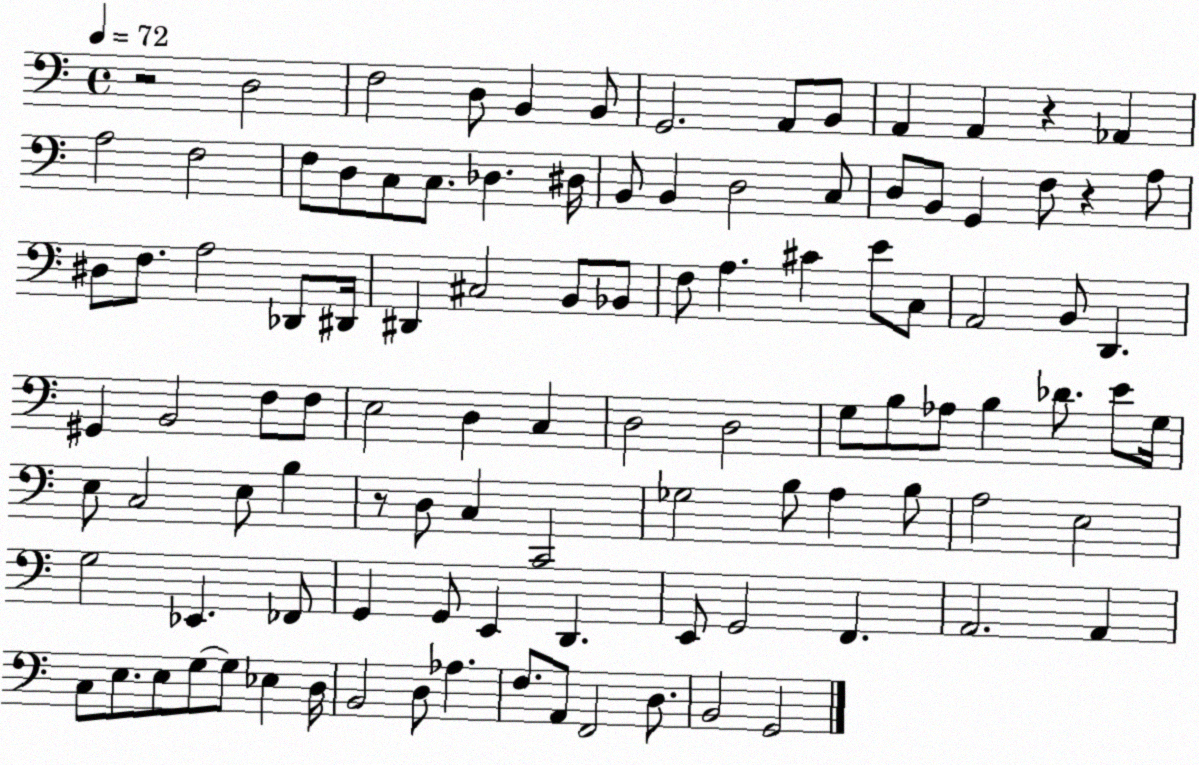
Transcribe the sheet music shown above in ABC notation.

X:1
T:
M:C
L:1/8
Q:1/4=72
K:C clef=bass
z4 D,4 | F,4 D, B,,2 B,, | G,,6 A,, B,, | A,,2 A,,2 z2 _A,,2 |
A,4 F,4 | F, D, C, C,3/2 _D,3 ^D,/2 | B,, B,,2 D,4 C, | D, B,, G,,2 F, z2 A, |
^D, F,3/2 A,4 _D,, ^D,,/2 | ^D,,2 ^C,4 B,, _B,, | F, A,3 ^C2 E =C, | A,,4 B,, D,,3 |
^G,,2 B,,4 F, F, | E,4 D,2 C,2 | D,4 D,4 | G, B, _A, B,2 _D3/2 E G,/2 |
E, C,4 E, B,2 | z D, C,2 C,,4 | _G,4 B, A,2 B, | A,4 E,4 |
G,4 _E,,3 _F,, | G,,2 G,, E,,2 D,,3 | E,, G,,4 F,,3 | A,,6 A,,2 |
C, E,3/2 E, G,- G, _E,2 D,/2 | B,,4 D, _A,3 | F,3/2 A,, F,,4 D,3/2 | B,,4 G,,4 |]